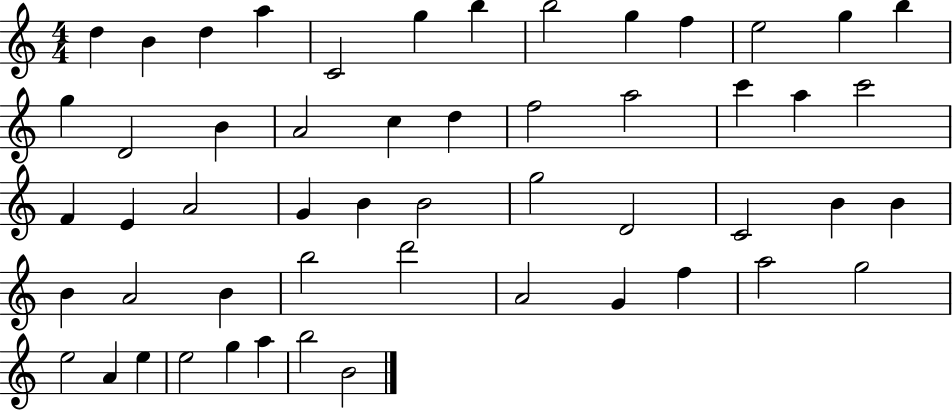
D5/q B4/q D5/q A5/q C4/h G5/q B5/q B5/h G5/q F5/q E5/h G5/q B5/q G5/q D4/h B4/q A4/h C5/q D5/q F5/h A5/h C6/q A5/q C6/h F4/q E4/q A4/h G4/q B4/q B4/h G5/h D4/h C4/h B4/q B4/q B4/q A4/h B4/q B5/h D6/h A4/h G4/q F5/q A5/h G5/h E5/h A4/q E5/q E5/h G5/q A5/q B5/h B4/h